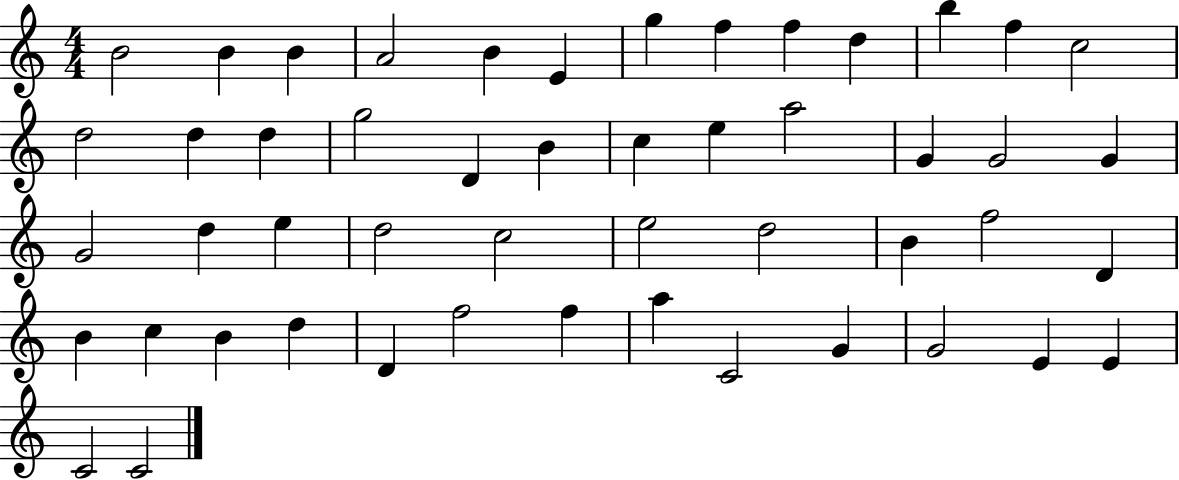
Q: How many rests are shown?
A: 0